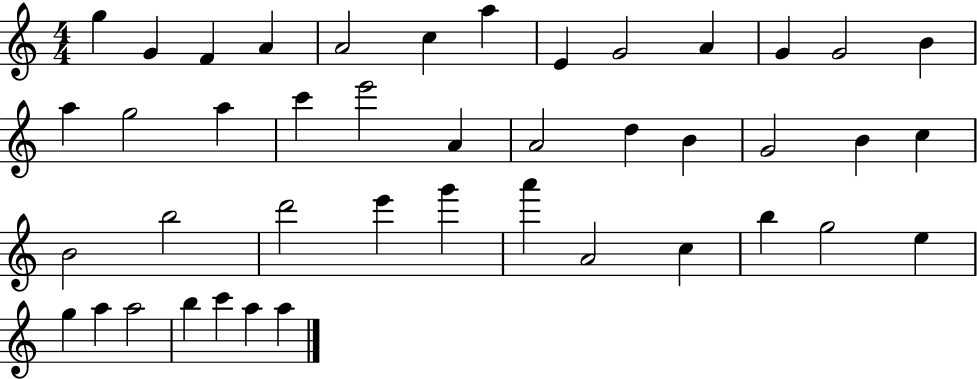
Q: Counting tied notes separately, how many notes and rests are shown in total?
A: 43